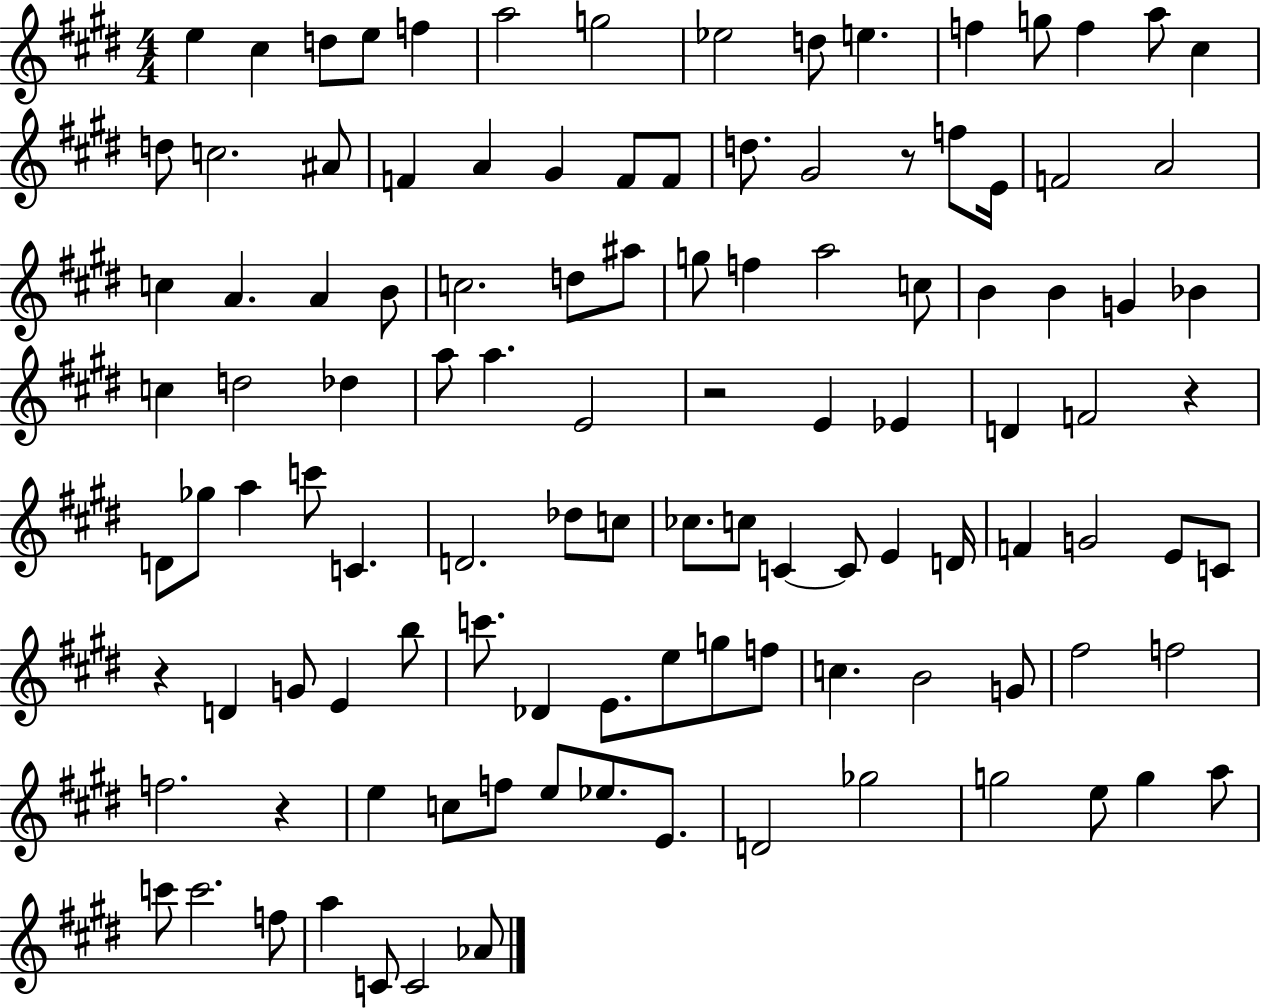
{
  \clef treble
  \numericTimeSignature
  \time 4/4
  \key e \major
  e''4 cis''4 d''8 e''8 f''4 | a''2 g''2 | ees''2 d''8 e''4. | f''4 g''8 f''4 a''8 cis''4 | \break d''8 c''2. ais'8 | f'4 a'4 gis'4 f'8 f'8 | d''8. gis'2 r8 f''8 e'16 | f'2 a'2 | \break c''4 a'4. a'4 b'8 | c''2. d''8 ais''8 | g''8 f''4 a''2 c''8 | b'4 b'4 g'4 bes'4 | \break c''4 d''2 des''4 | a''8 a''4. e'2 | r2 e'4 ees'4 | d'4 f'2 r4 | \break d'8 ges''8 a''4 c'''8 c'4. | d'2. des''8 c''8 | ces''8. c''8 c'4~ c'8 e'4 d'16 | f'4 g'2 e'8 c'8 | \break r4 d'4 g'8 e'4 b''8 | c'''8. des'4 e'8. e''8 g''8 f''8 | c''4. b'2 g'8 | fis''2 f''2 | \break f''2. r4 | e''4 c''8 f''8 e''8 ees''8. e'8. | d'2 ges''2 | g''2 e''8 g''4 a''8 | \break c'''8 c'''2. f''8 | a''4 c'8 c'2 aes'8 | \bar "|."
}